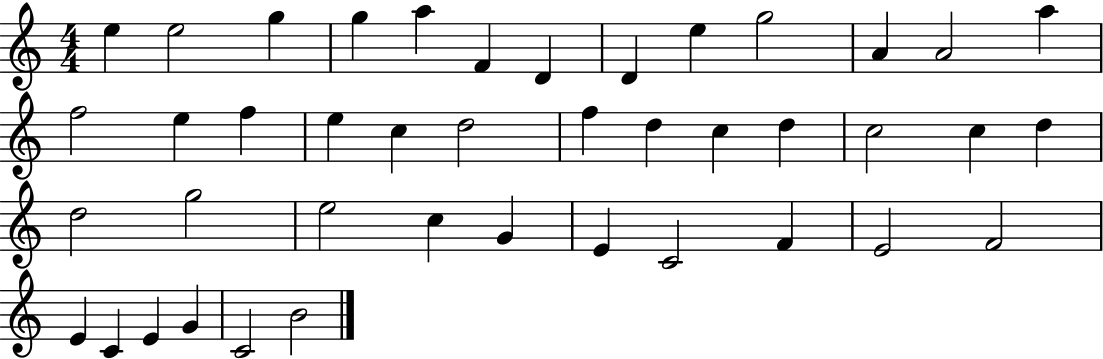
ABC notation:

X:1
T:
M:4/4
L:1/8
K:C
e2 e4 g2 | g2 a2 F2 D2 | D2 e2 g4 | A2 A4 a2 |
f4 e2 f2 | e2 c2 d4 | f2 d2 c2 d2 | c4 c2 d2 |
d4 g4 | e4 c2 G2 | E2 C4 F2 | E4 F4 |
E2 C2 E2 G2 | C4 B4 |]